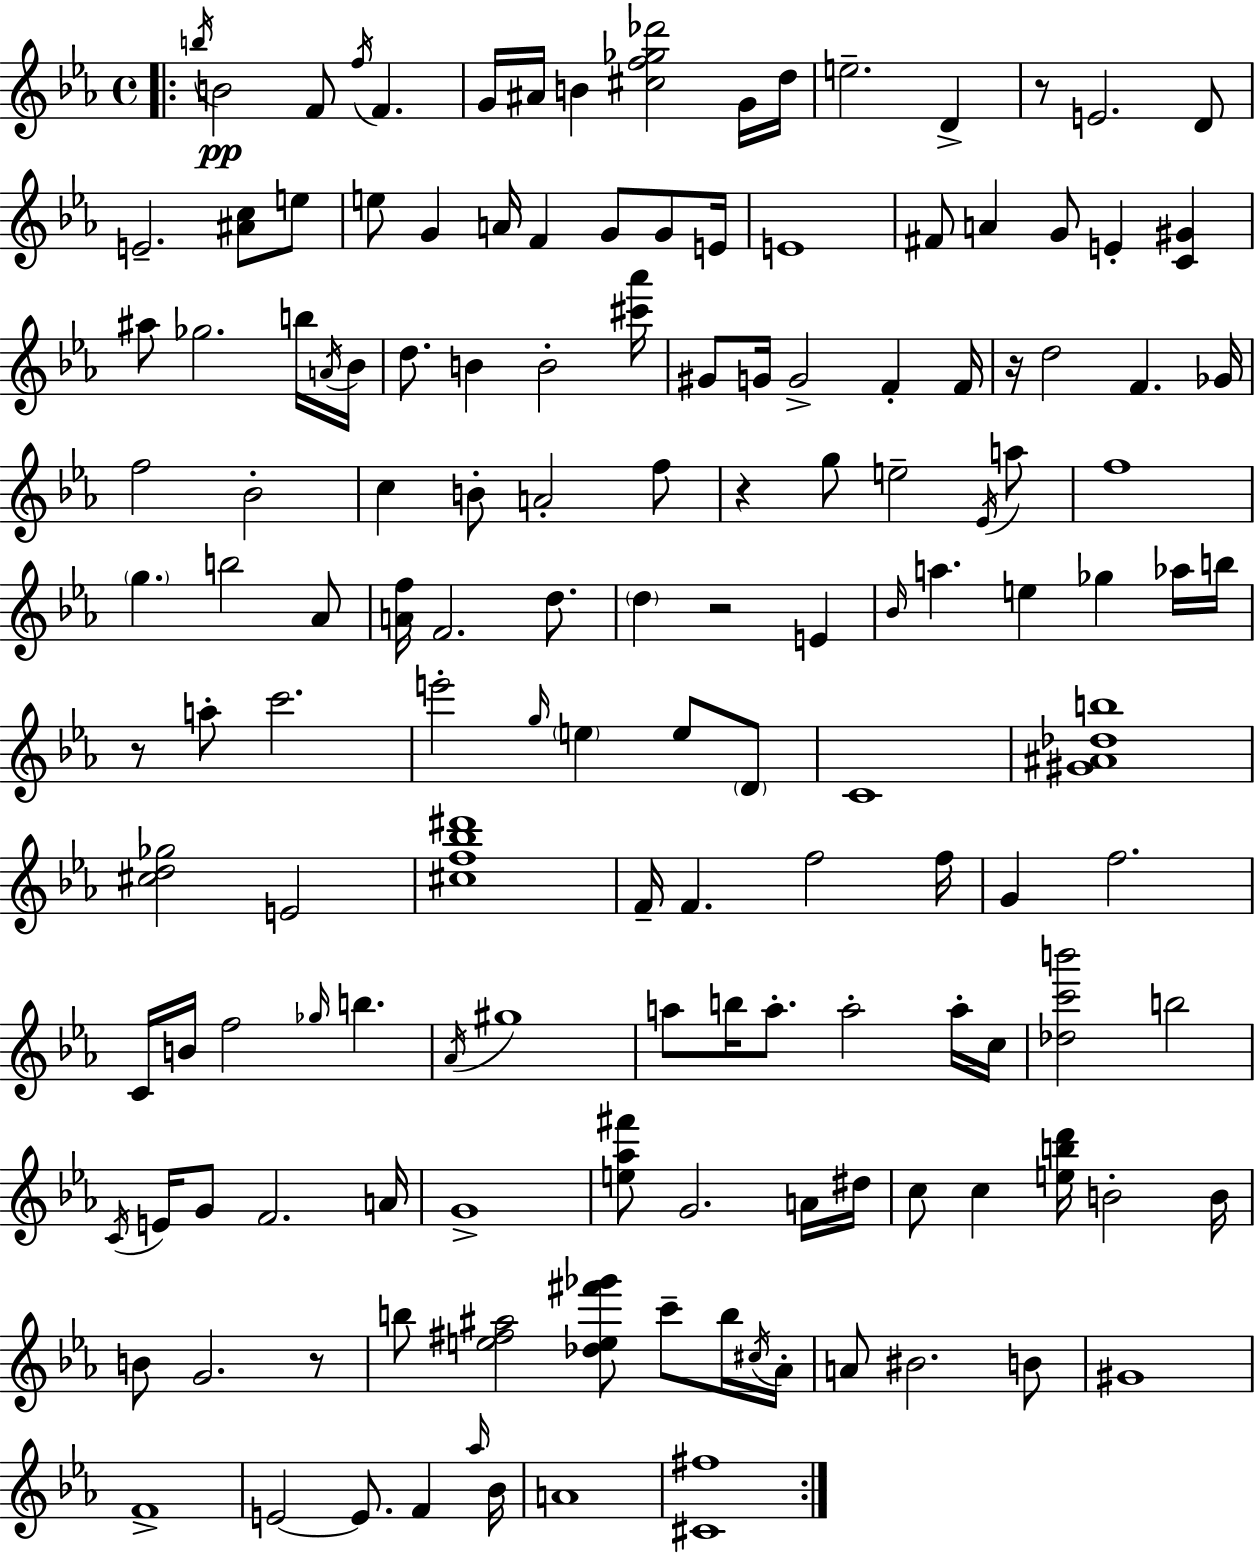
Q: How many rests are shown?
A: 6